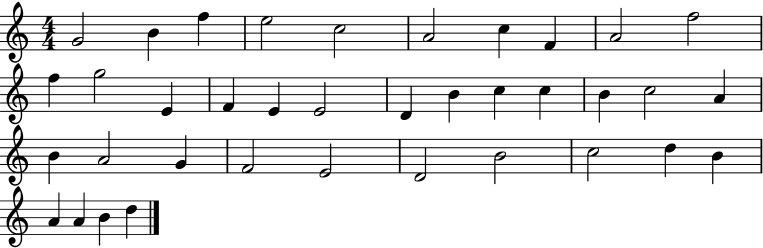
{
  \clef treble
  \numericTimeSignature
  \time 4/4
  \key c \major
  g'2 b'4 f''4 | e''2 c''2 | a'2 c''4 f'4 | a'2 f''2 | \break f''4 g''2 e'4 | f'4 e'4 e'2 | d'4 b'4 c''4 c''4 | b'4 c''2 a'4 | \break b'4 a'2 g'4 | f'2 e'2 | d'2 b'2 | c''2 d''4 b'4 | \break a'4 a'4 b'4 d''4 | \bar "|."
}